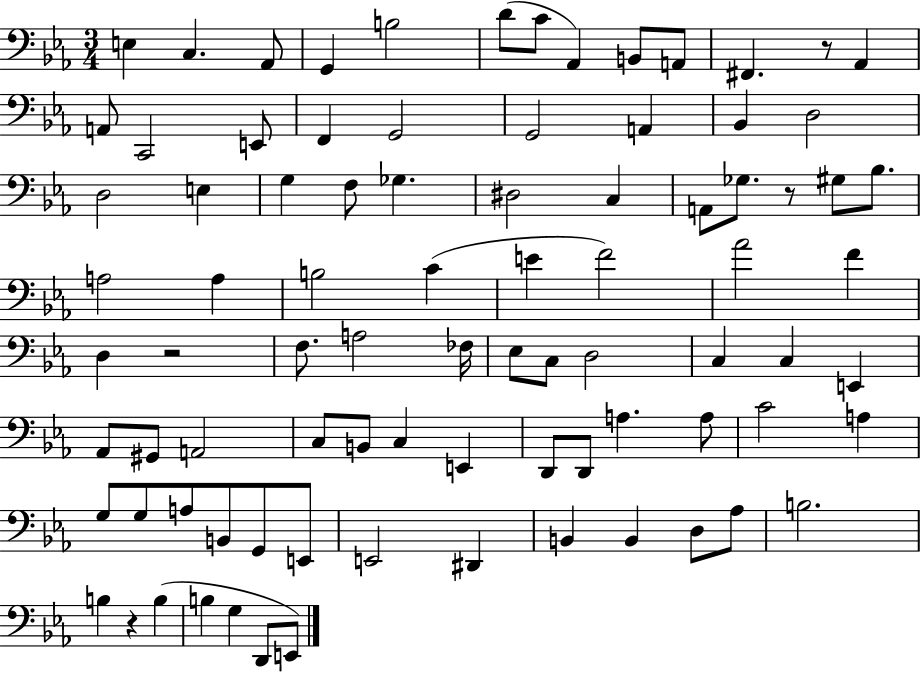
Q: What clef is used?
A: bass